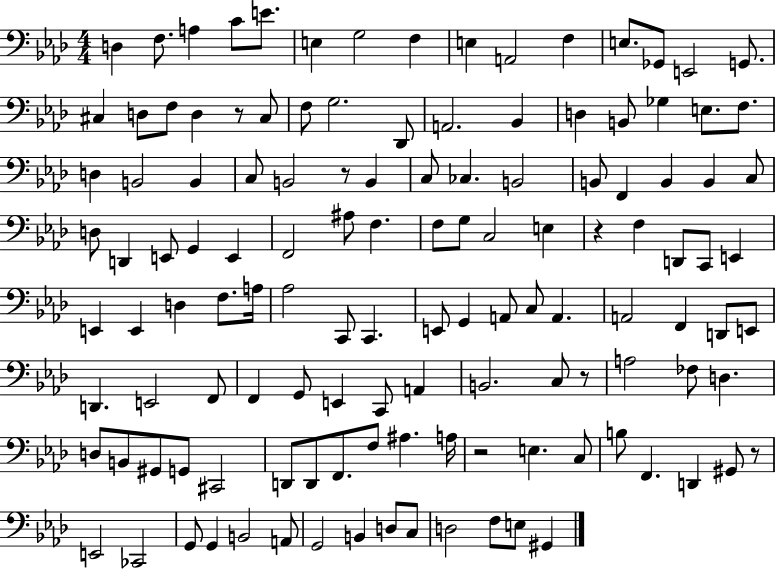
D3/q F3/e. A3/q C4/e E4/e. E3/q G3/h F3/q E3/q A2/h F3/q E3/e. Gb2/e E2/h G2/e. C#3/q D3/e F3/e D3/q R/e C#3/e F3/e G3/h. Db2/e A2/h. Bb2/q D3/q B2/e Gb3/q E3/e. F3/e. D3/q B2/h B2/q C3/e B2/h R/e B2/q C3/e Cb3/q. B2/h B2/e F2/q B2/q B2/q C3/e D3/e D2/q E2/e G2/q E2/q F2/h A#3/e F3/q. F3/e G3/e C3/h E3/q R/q F3/q D2/e C2/e E2/q E2/q E2/q D3/q F3/e. A3/s Ab3/h C2/e C2/q. E2/e G2/q A2/e C3/e A2/q. A2/h F2/q D2/e E2/e D2/q. E2/h F2/e F2/q G2/e E2/q C2/e A2/q B2/h. C3/e R/e A3/h Fb3/e D3/q. D3/e B2/e G#2/e G2/e C#2/h D2/e D2/e F2/e. F3/e A#3/q. A3/s R/h E3/q. C3/e B3/e F2/q. D2/q G#2/e R/e E2/h Cb2/h G2/e G2/q B2/h A2/e G2/h B2/q D3/e C3/e D3/h F3/e E3/e G#2/q